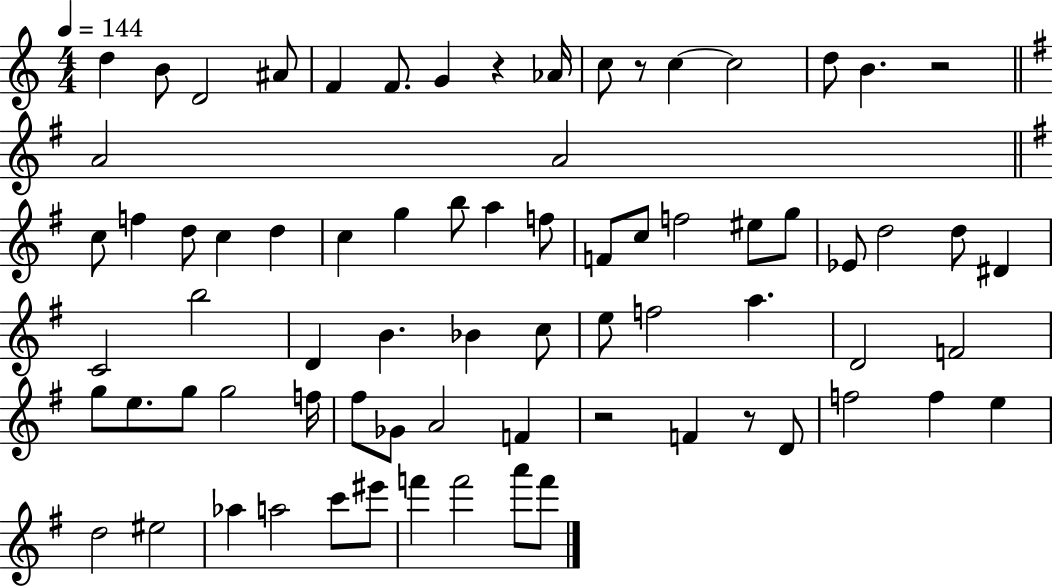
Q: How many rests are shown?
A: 5